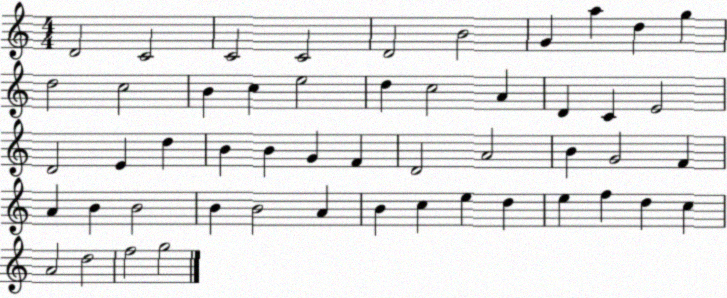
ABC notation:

X:1
T:
M:4/4
L:1/8
K:C
D4 C4 | C4 C4 | D4 B4 | G2 a2 d2 g2 |
d4 c4 | B2 c2 e4 | d2 c4 A2 | D2 C2 E4 |
D4 E2 d2 | B2 B2 G2 F2 | D4 A4 | B2 G4 F2 |
A2 B2 B4 | B2 B4 A2 | B2 c2 e2 d2 | e2 f2 d2 c2 |
A4 d4 | f4 g4 |]